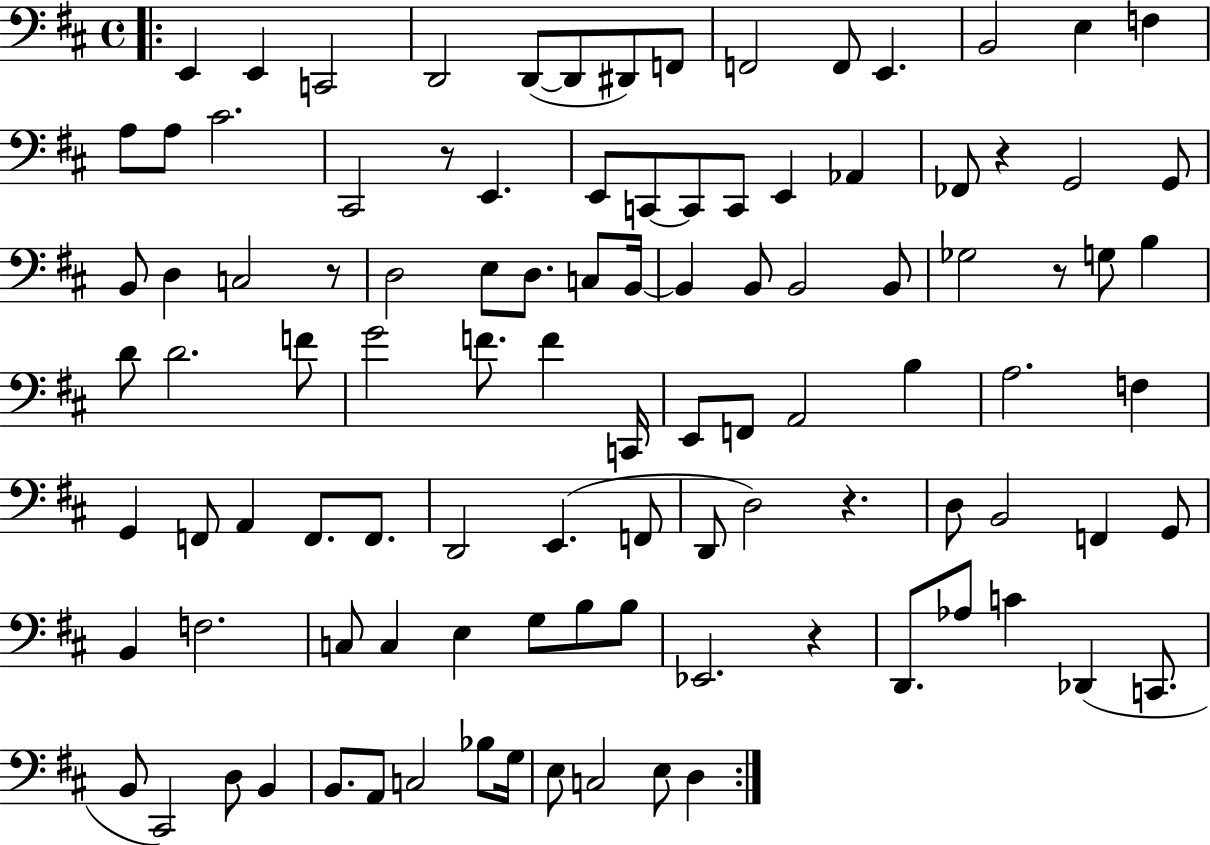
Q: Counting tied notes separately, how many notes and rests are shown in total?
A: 103